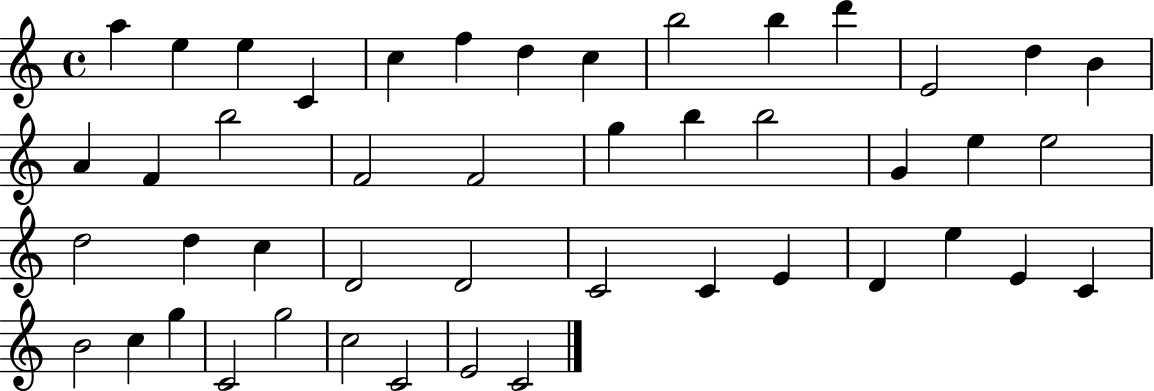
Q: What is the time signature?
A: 4/4